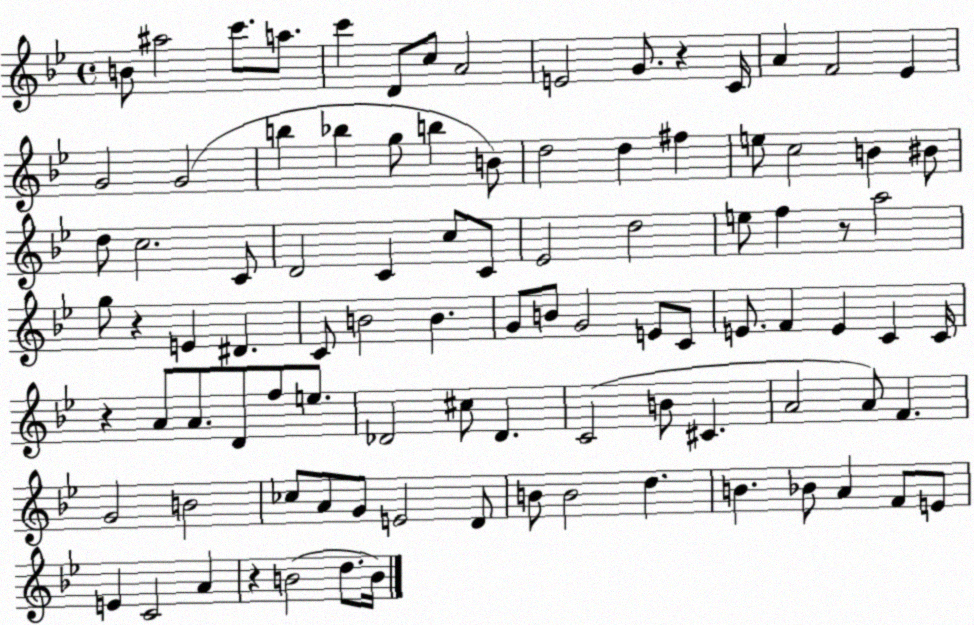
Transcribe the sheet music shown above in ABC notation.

X:1
T:
M:C
L:1/8
K:Bb
=B ^a4 c'3/2 =a3/2 | c'2 D c A4 | =E4 G3/2 z2 C/2 | A2 F4 E2 |
G4 (G4 | =b2 _b2 g =b2 =B) | d4 d2 ^f2 | =e c4 =B2 ^B |
d c6 C | D4 C2 c C | E4 d4 | =e f2 z a4 |
g z2 =E2 ^D3 | C =B4 =B3 | G =B G4 =E C | =E3/2 F2 =E2 C2 C/2 |
z2 A A3/2 D f =e3/2 | _D4 ^c _D3 | (C4 =B ^C3 | A4 A) F3 |
G4 =B4 | _c A G =E4 D | =B =B4 d3 | =B3 _B A2 F =E |
=E2 C4 A2 | z2 (=B4 d3/2 =B/2) |]